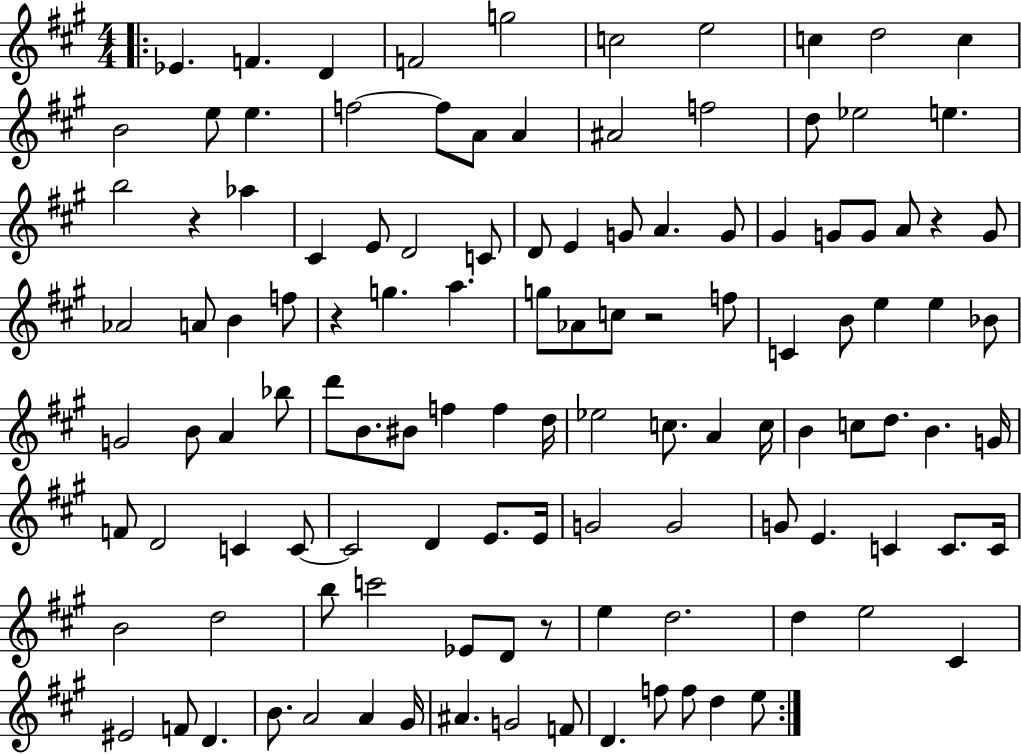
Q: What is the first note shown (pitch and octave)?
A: Eb4